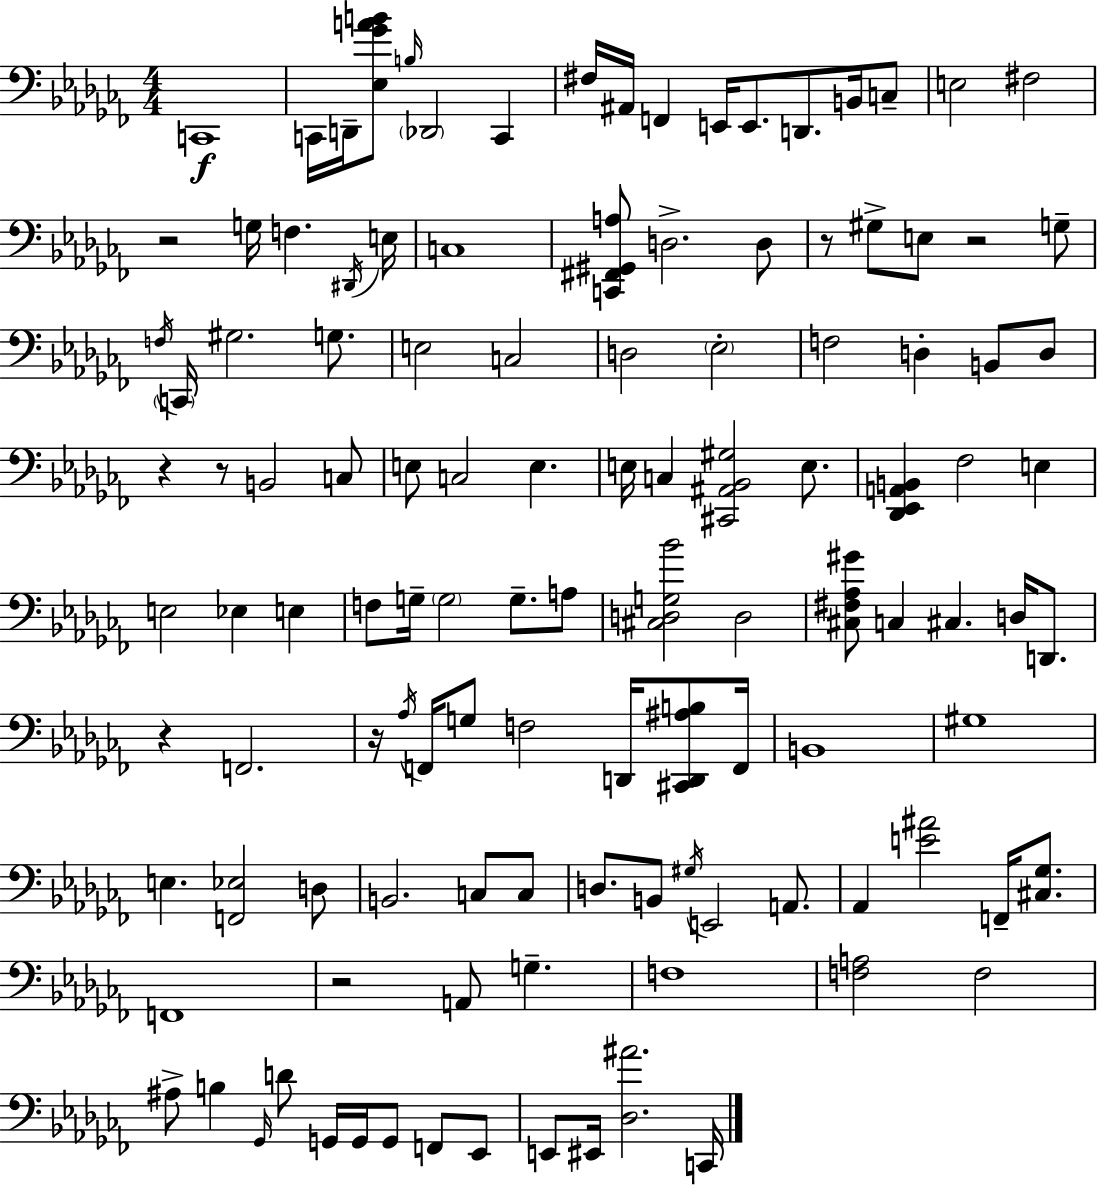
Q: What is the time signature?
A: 4/4